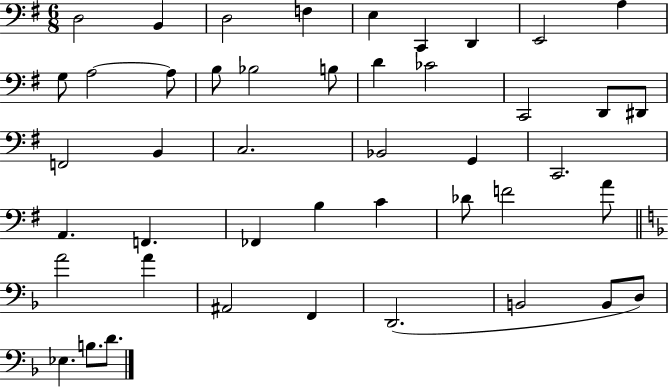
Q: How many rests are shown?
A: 0